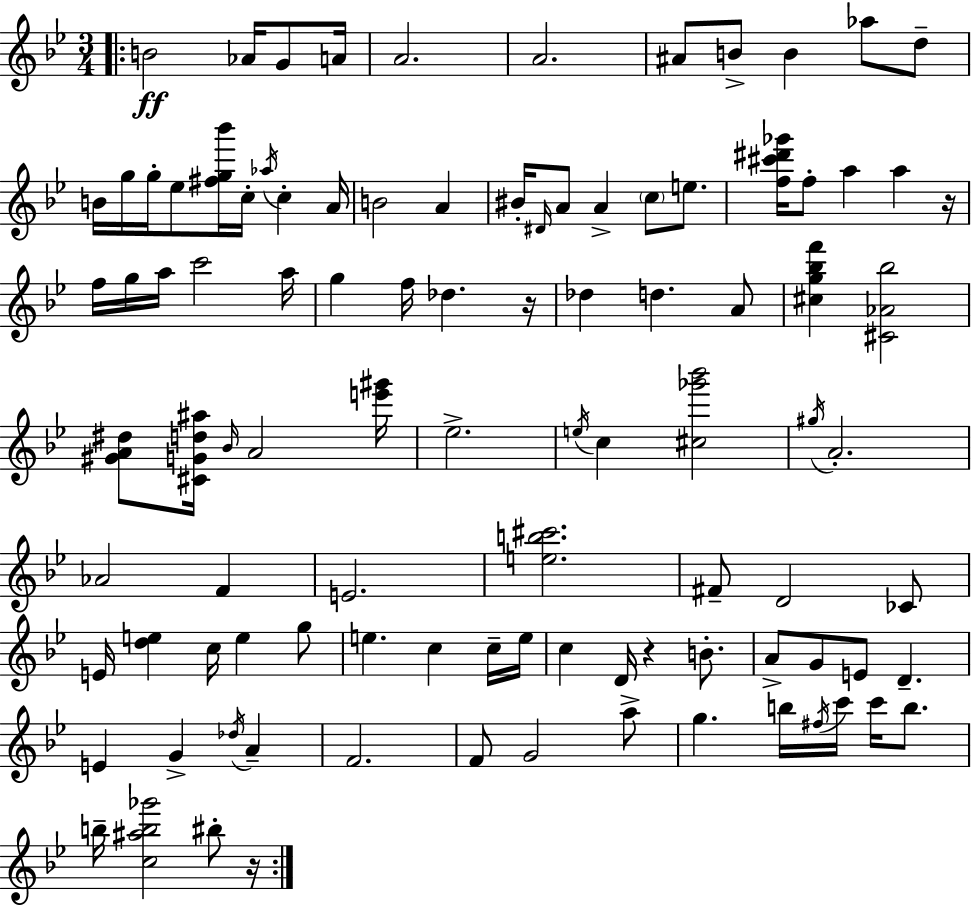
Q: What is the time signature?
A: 3/4